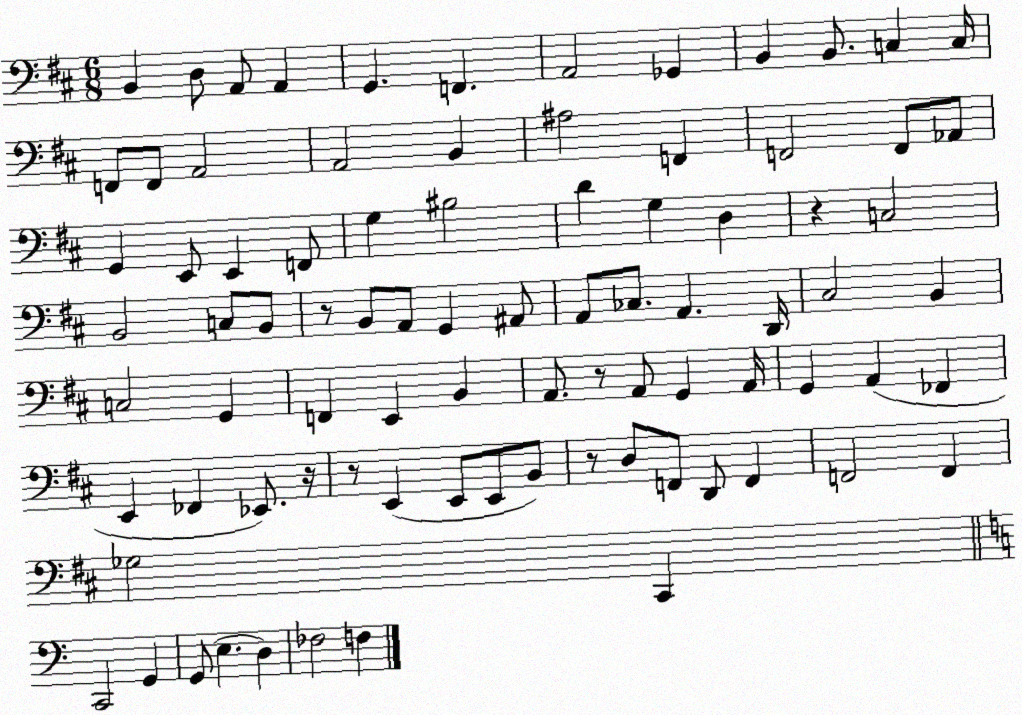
X:1
T:
M:6/8
L:1/8
K:D clef=bass
B,,2 D, A,, A,,2 | G,,3 =F,,3 | A,,4 _G,,2 | B,,2 B,,3/2 =C,2 =C,/2 |
=F,, =F,, A,,4 | A,,4 B,,2 | ^A,4 =F,,2 | =F,,4 =F,, _A,, |
G,,2 E,, E,,2 =F,, | G,2 ^B,4 | D2 G,2 D,2 | z2 =C,4 |
B,,4 =C, B,, | z B,, A,, G,,2 ^A,, | A,, _C,3/2 A,,3 D,,/2 | C,4 B,,2 |
=C,4 G,,2 | =F,,2 E,,2 B,,2 | A,,3/2 z A,, G,,2 A,,/2 | G,,2 (A,,2 _F,,2 |
E,,2 _F,,2 _E,,3/2) z/2 | z (E,,2 E,, E,, B,,) | z D, =F,, D,, =F,,2 | =F,,4 =F,,2 |
_G,4 C,,2 ||
K:Am clef=bass
C,,4 G,,2 | (G,, E,3 D,2) | _F,4 =F,2 |]